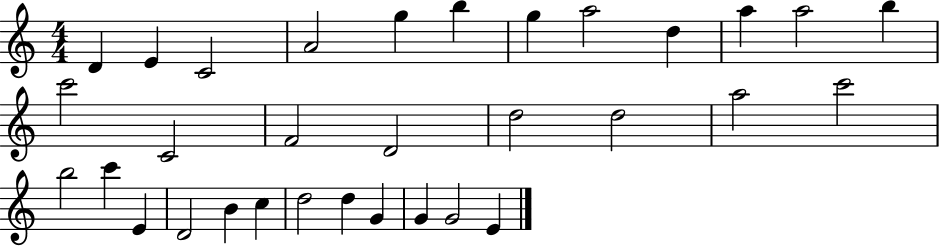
{
  \clef treble
  \numericTimeSignature
  \time 4/4
  \key c \major
  d'4 e'4 c'2 | a'2 g''4 b''4 | g''4 a''2 d''4 | a''4 a''2 b''4 | \break c'''2 c'2 | f'2 d'2 | d''2 d''2 | a''2 c'''2 | \break b''2 c'''4 e'4 | d'2 b'4 c''4 | d''2 d''4 g'4 | g'4 g'2 e'4 | \break \bar "|."
}